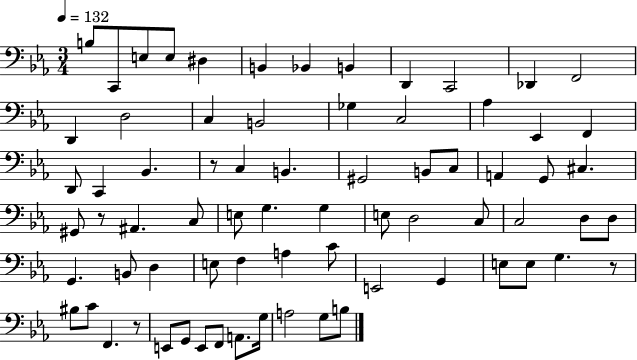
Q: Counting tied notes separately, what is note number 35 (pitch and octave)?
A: C3